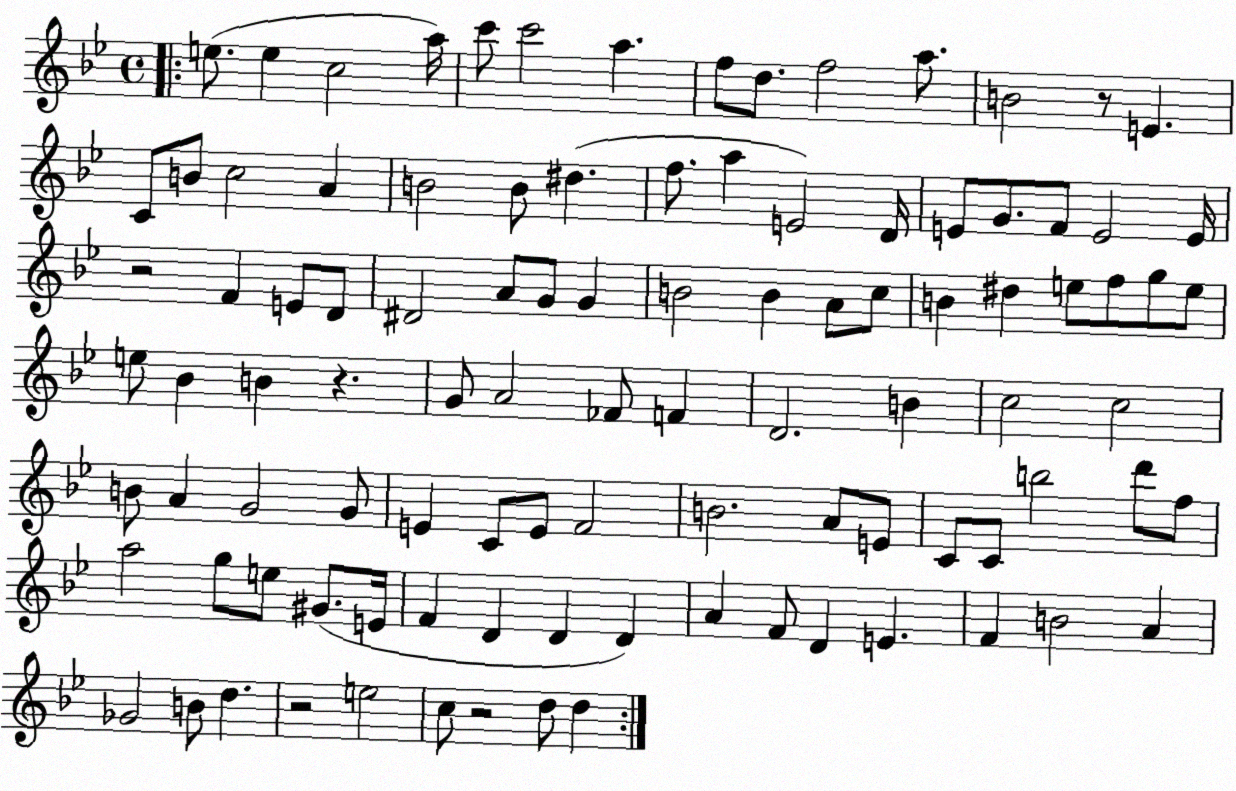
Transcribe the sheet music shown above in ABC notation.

X:1
T:
M:C
L:1/8
K:Bb
|: (=e3/2 =e2 c4 a/2) | c' c'4 a3 | f d3/2 f4 a3/2 | =B4 z =E3 |
C =B c4 A2 | =B4 =B (^d3 | f3/2 a2 =E4) D/2 | =E G3/2 F =E4 =E/2 |
z4 F2 =E D | ^D4 A G G2 | =B4 =B2 A c | =B2 ^d2 =e f g =e |
=e B2 =B2 z3 | G A4 _F =F2 | D6 =B2 | c4 c4 |
=B A2 G4 G | =E2 C =E F4 | =B6 A =E | C C =b4 d' f |
a4 g =e (^G3/2 =E/2 | F2 D2 D2 D2) | A2 F D2 =E3 | F2 =B4 A2 |
_G4 =B d3 | z4 =e4 | c z4 d d2 :|